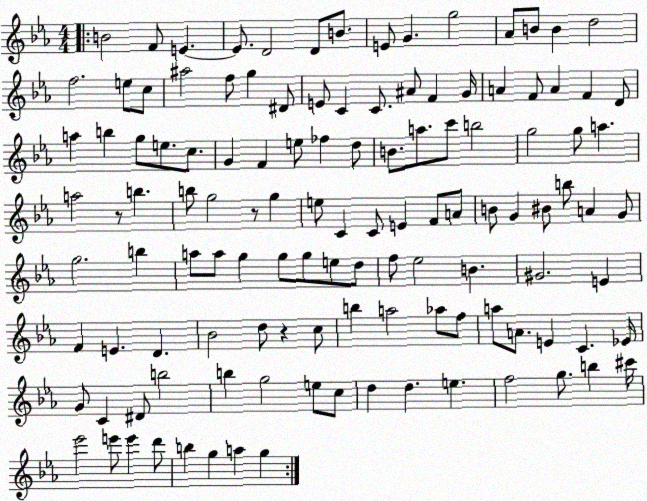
X:1
T:
M:4/4
L:1/8
K:Eb
|: =B4 F =E3- | =E3/2 D4 D =B3/2 | =E G3 g4 | A =B =B2 d4 |
f6 =e c | ^a4 f g2 ^D | =E C2 C3/2 ^A F2 G/2 | =A2 F =A2 F2 D |
=a2 =b2 g =e3/2 c3/2 | G2 F2 =e _f2 d | =B3/2 =a3/2 c' =b4 | g4 g =a3 |
=a4 z =b3 | =b g4 z g2 | =e C2 C =E2 F =A | =B G2 ^B =b =A2 G |
g6 =b2 | =a =a g2 g g =e d | f e4 =B3 | ^G6 =E2 |
F2 =E3 D3 | B4 d z2 c | =b2 =a4 _a f | =a =A3/2 =E2 C3 _E/2 |
G C2 ^D =b4 | =b2 g4 =e c | d2 d3 =e3 | f4 g3/2 =b2 ^c'/2 |
e'4 =e' =e'2 d' | =b2 g2 =a2 g2 :|